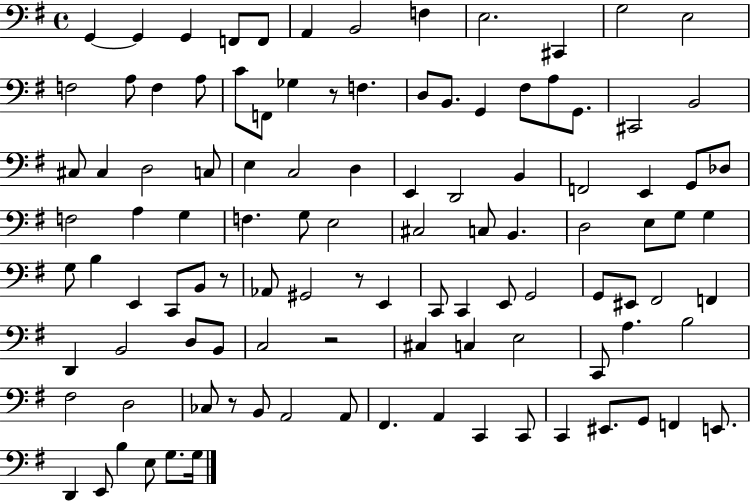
{
  \clef bass
  \time 4/4
  \defaultTimeSignature
  \key g \major
  g,4~ g,4 g,4 f,8 f,8 | a,4 b,2 f4 | e2. cis,4 | g2 e2 | \break f2 a8 f4 a8 | c'8 f,8 ges4 r8 f4. | d8 b,8. g,4 fis8 a8 g,8. | cis,2 b,2 | \break cis8 cis4 d2 c8 | e4 c2 d4 | e,4 d,2 b,4 | f,2 e,4 g,8 des8 | \break f2 a4 g4 | f4. g8 e2 | cis2 c8 b,4. | d2 e8 g8 g4 | \break g8 b4 e,4 c,8 b,8 r8 | aes,8 gis,2 r8 e,4 | c,8 c,4 e,8 g,2 | g,8 eis,8 fis,2 f,4 | \break d,4 b,2 d8 b,8 | c2 r2 | cis4 c4 e2 | c,8 a4. b2 | \break fis2 d2 | ces8 r8 b,8 a,2 a,8 | fis,4. a,4 c,4 c,8 | c,4 eis,8. g,8 f,4 e,8. | \break d,4 e,8 b4 e8 g8. g16 | \bar "|."
}